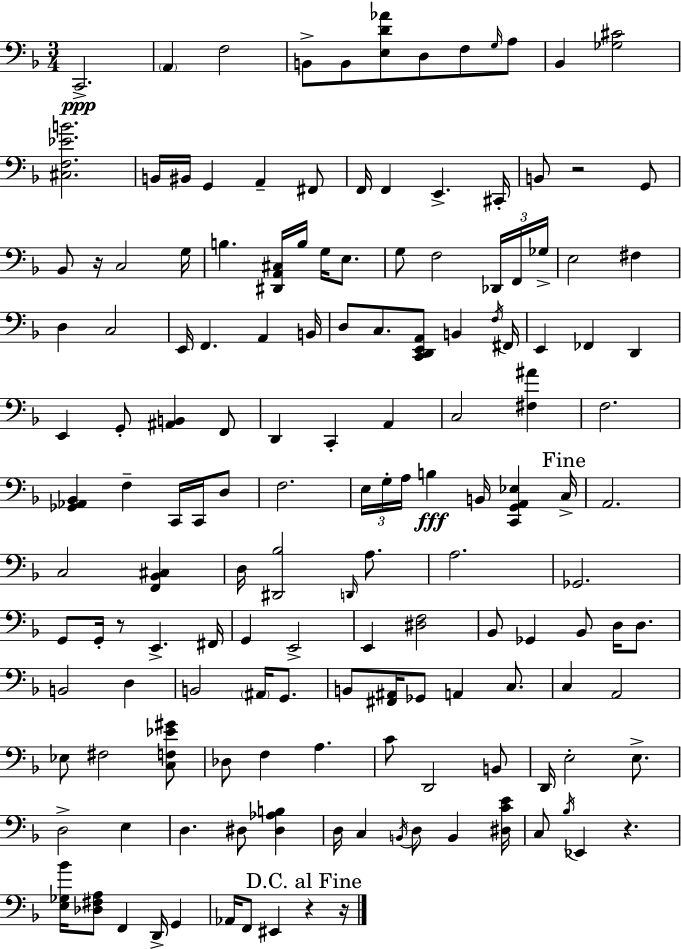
X:1
T:
M:3/4
L:1/8
K:F clef=bass
!ppp!!accent!C,,6 | A,,2 F,4 | !accent!=B,, =B,, [E,D_A] D, F, {G,/2} =A, | B,,2 [_G,^C]4 |
[^C,F,_E=B]6 | =B,,/2 ^B,,/2 G,,2 !tenuto!A,,2 ^F,, | F,,/2 F,,2 !accent!E,,3 .^C,,/2 | =B,, z4 G,, |
B,, z/2 C,4 G,/2 | =B,3 [^D,,A,,^C,]/2 =B,/2 G,/2 E,3/2 | G, F,4 (3_D,,/2 F,,/2 !accent!_G,/2 | E,4 ^F,2 |
D,2 C,4 | E,,/2 F,,3 A,,2 =B,,/2 | D, C,3/2 [C,,D,,E,,A,,] =B,,2 {/F,/2} ^F,,/2 | E,,2 _F,,2 D,,2 |
E,,2 .G,, [^A,,=B,,]2 F,, | D,,2 .C,,2 A,,2 | C,4 [^F,^A]2 | F,6 |
[_G,,_A,,B,,]2 !tenuto!F,2 C,,/2 C,,/2 D, | F,6 | (3E,/2 .G,/2 A,/2 !fff!=B,2 =B,,/2 [C,,G,,A,,_E,]2 !accent!C,/2 "^Fine"| A,,6 |
C,4 [F,,B,,^C,]2 | D,/2 [^D,,B,]4 {=D,,/2} A,3/2 | A,6 | _G,,6 |
G,, .G,,/2 z !accent!E,,3 ^F,,/2 | G,,2 !accent!E,,4 | E,,2 [^D,F,]4 | B,, _G,,2 B,, D,/2 D,3/2 |
=B,,4 D,2 | =B,,4 ^A,,/2 G,,3/2 | =B,, [^F,,^A,,]/2 _G,, =A,,2 C,3/2 | C,2 A,,4 |
_E, ^F,4 [C,=F,_E^G] | _D, F,2 A,3 | C D,,4 =B,, | D,,/2 .E,4 !accent!E,3/2 |
!accent!D,4 E,2 | D,3 ^D, [^D,_A,=B,]2 | D,/2 C,2 {/=B,,/2} D, =B,,2 [^D,CE]/2 | C, {/B,/2} _E,,2 z3 |
[E,_G,B]/2 [_D,^F,A,] =F,,2 !accent!=D,,/2 =G,,2 | _A,,/2 F,, ^E,,2 z2 z/2 "^D.C. al Fine"|]